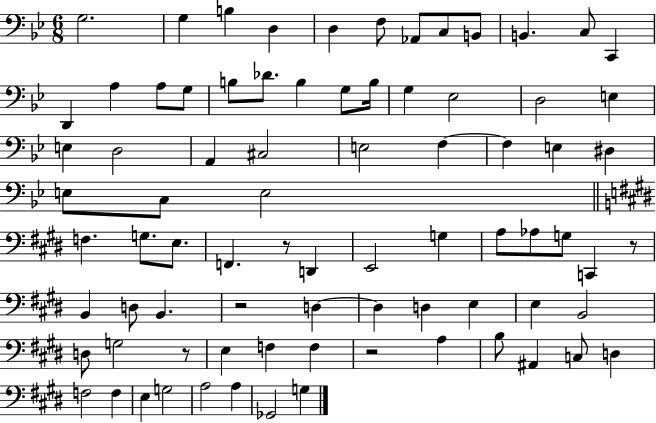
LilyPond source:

{
  \clef bass
  \numericTimeSignature
  \time 6/8
  \key bes \major
  g2. | g4 b4 d4 | d4 f8 aes,8 c8 b,8 | b,4. c8 c,4 | \break d,4 a4 a8 g8 | b8 des'8. b4 g8 b16 | g4 ees2 | d2 e4 | \break e4 d2 | a,4 cis2 | e2 f4~ | f4 e4 dis4 | \break e8 c8 e2 | \bar "||" \break \key e \major f4. g8. e8. | f,4. r8 d,4 | e,2 g4 | a8 aes8 g8 c,4 r8 | \break b,4 d8 b,4. | r2 d4~ | d4 d4 e4 | e4 b,2 | \break d8 g2 r8 | e4 f4 f4 | r2 a4 | b8 ais,4 c8 d4 | \break f2 f4 | e4 g2 | a2 a4 | ges,2 g4 | \break \bar "|."
}